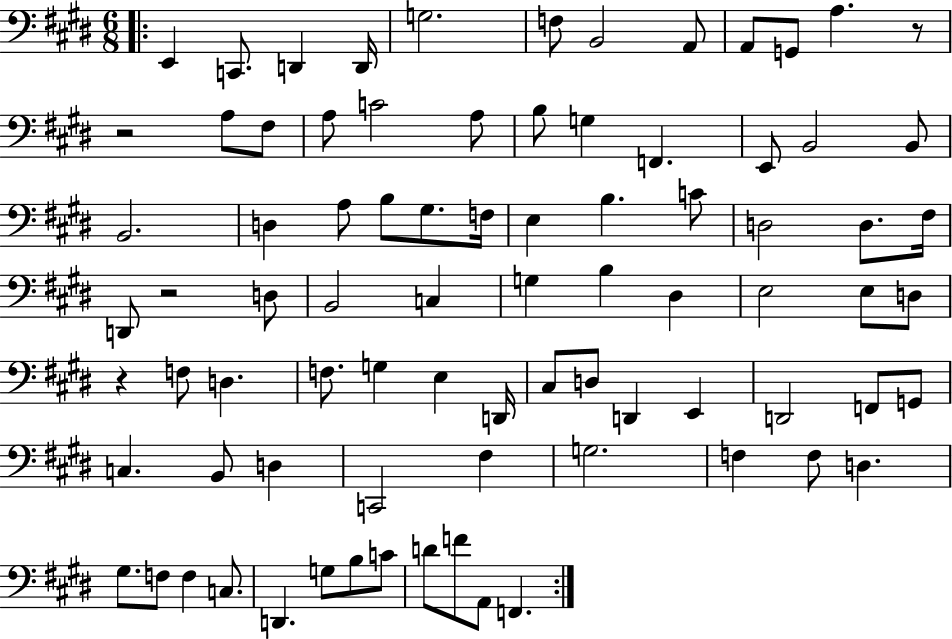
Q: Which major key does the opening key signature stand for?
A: E major